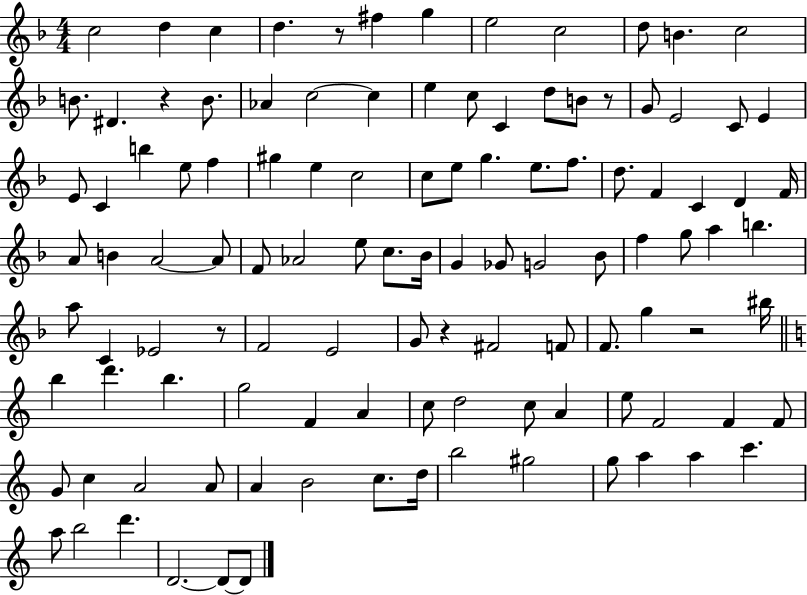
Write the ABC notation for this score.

X:1
T:
M:4/4
L:1/8
K:F
c4 d2 c2 | d3 z ^f2 g2 | e4 c4 | d =B3 c4 |
=B3/2 ^D3 z2 =B3/2 | _A2 c4- c2 | e2 c C2 d =B z | G E4 C E2 |
E C2 =b2 e f2 | ^g2 e2 c4 | c e g3 e3/2 f3/2 | d3/2 F2 C2 D2 F/2 |
A =B2 A4- A | F _A4 e c3/2 B/2 | G2 _G =G4 B | f2 g a2 =b3 |
a C2 _E4 z | F4 E4 | G z2 ^F4 =F | F3/2 g2 z4 ^b/2 ||
K:C
b2 d'3 b3 | g4 F2 A2 | c d4 c A2 | e F4 F2 F |
G c2 A4 A | A2 B4 c3/2 d/2 | b4 ^g4 | g a2 a2 c'3 |
a b4 d'3 | D6- D- D |]